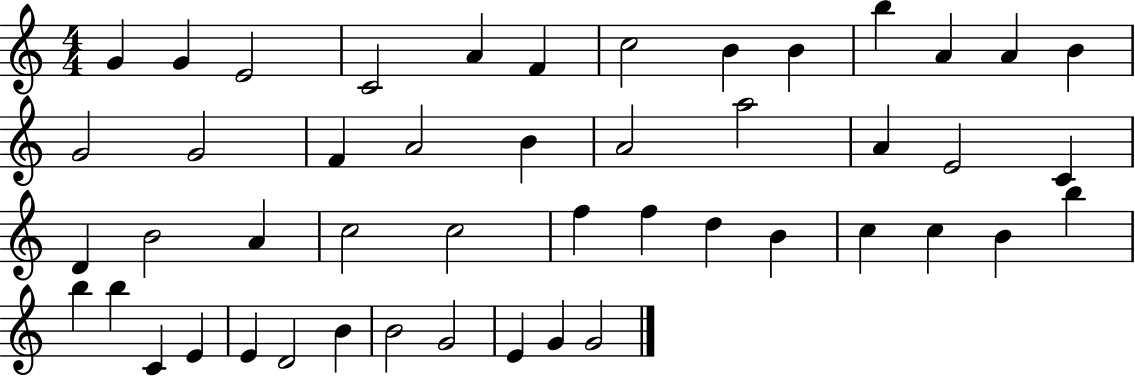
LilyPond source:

{
  \clef treble
  \numericTimeSignature
  \time 4/4
  \key c \major
  g'4 g'4 e'2 | c'2 a'4 f'4 | c''2 b'4 b'4 | b''4 a'4 a'4 b'4 | \break g'2 g'2 | f'4 a'2 b'4 | a'2 a''2 | a'4 e'2 c'4 | \break d'4 b'2 a'4 | c''2 c''2 | f''4 f''4 d''4 b'4 | c''4 c''4 b'4 b''4 | \break b''4 b''4 c'4 e'4 | e'4 d'2 b'4 | b'2 g'2 | e'4 g'4 g'2 | \break \bar "|."
}